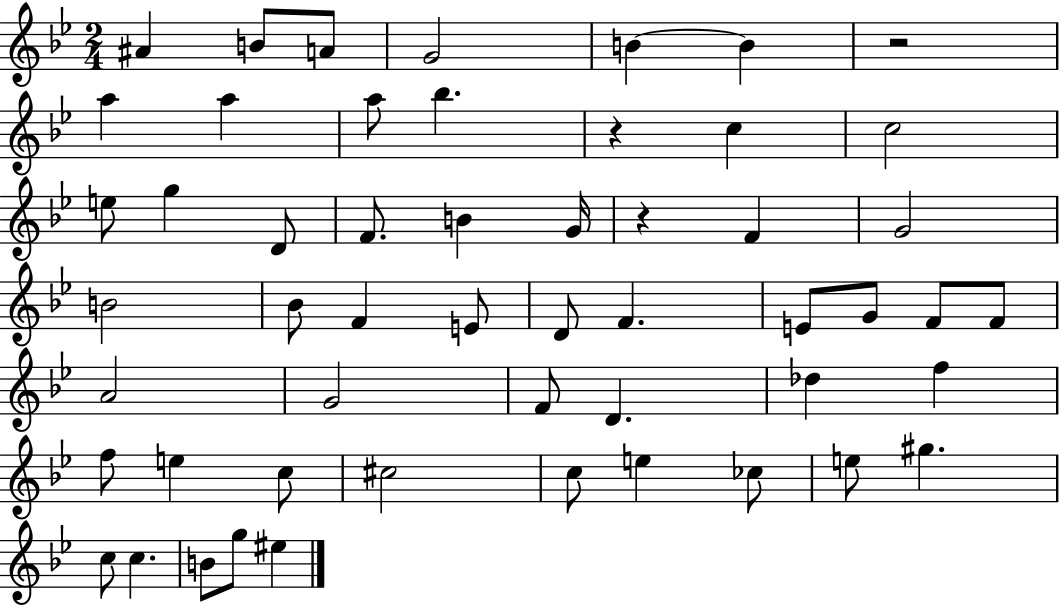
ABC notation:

X:1
T:
M:2/4
L:1/8
K:Bb
^A2 =B =A | G4 | =B2- =B2 | z4 |
a2 a2 | a b3 | z2 c2 | c4 |
=e g2 D | F3/2 =B2 G/2 | z2 F2 | G4 |
=B4 | B F2 =E | D F3 | =E G F F |
A4 | G4 | F D3 | _d2 f2 |
f =e2 c | ^c4 | c =e2 _c | =e ^g3 |
c c3 | =B g ^e2 |]